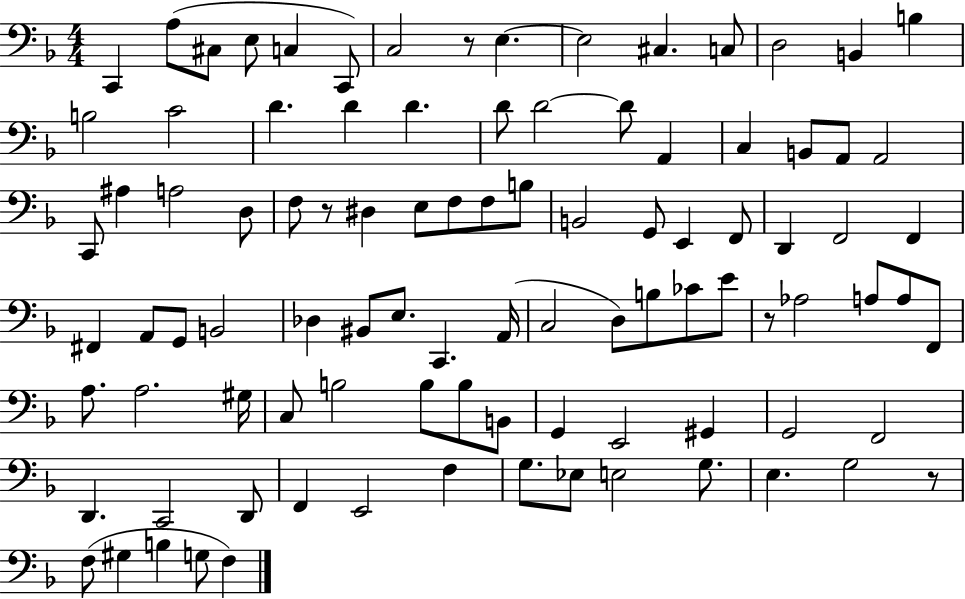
{
  \clef bass
  \numericTimeSignature
  \time 4/4
  \key f \major
  c,4 a8( cis8 e8 c4 c,8) | c2 r8 e4.~ | e2 cis4. c8 | d2 b,4 b4 | \break b2 c'2 | d'4. d'4 d'4. | d'8 d'2~ d'8 a,4 | c4 b,8 a,8 a,2 | \break c,8 ais4 a2 d8 | f8 r8 dis4 e8 f8 f8 b8 | b,2 g,8 e,4 f,8 | d,4 f,2 f,4 | \break fis,4 a,8 g,8 b,2 | des4 bis,8 e8. c,4. a,16( | c2 d8) b8 ces'8 e'8 | r8 aes2 a8 a8 f,8 | \break a8. a2. gis16 | c8 b2 b8 b8 b,8 | g,4 e,2 gis,4 | g,2 f,2 | \break d,4. c,2 d,8 | f,4 e,2 f4 | g8. ees8 e2 g8. | e4. g2 r8 | \break f8( gis4 b4 g8 f4) | \bar "|."
}